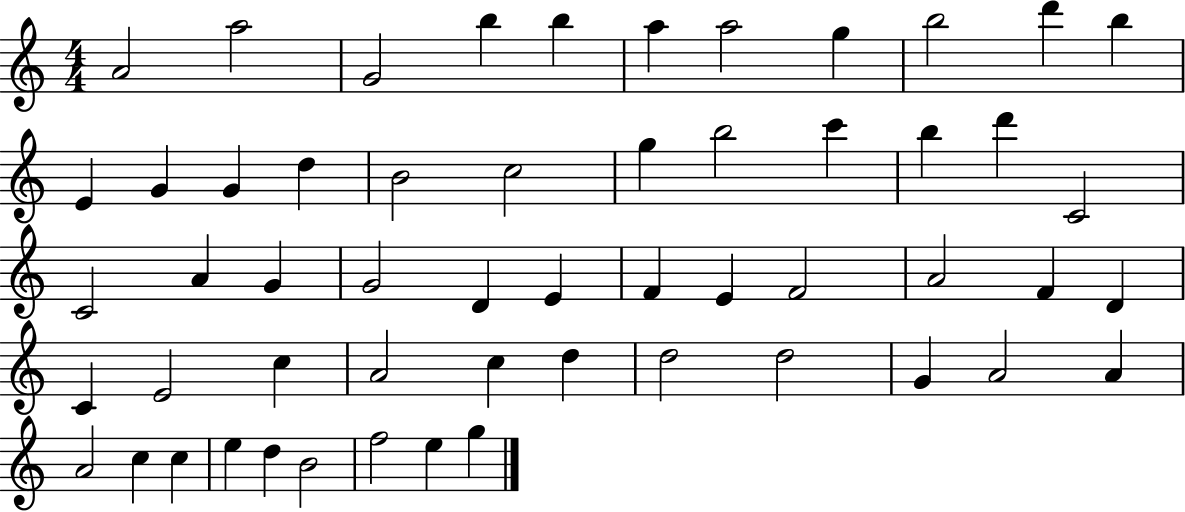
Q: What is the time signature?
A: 4/4